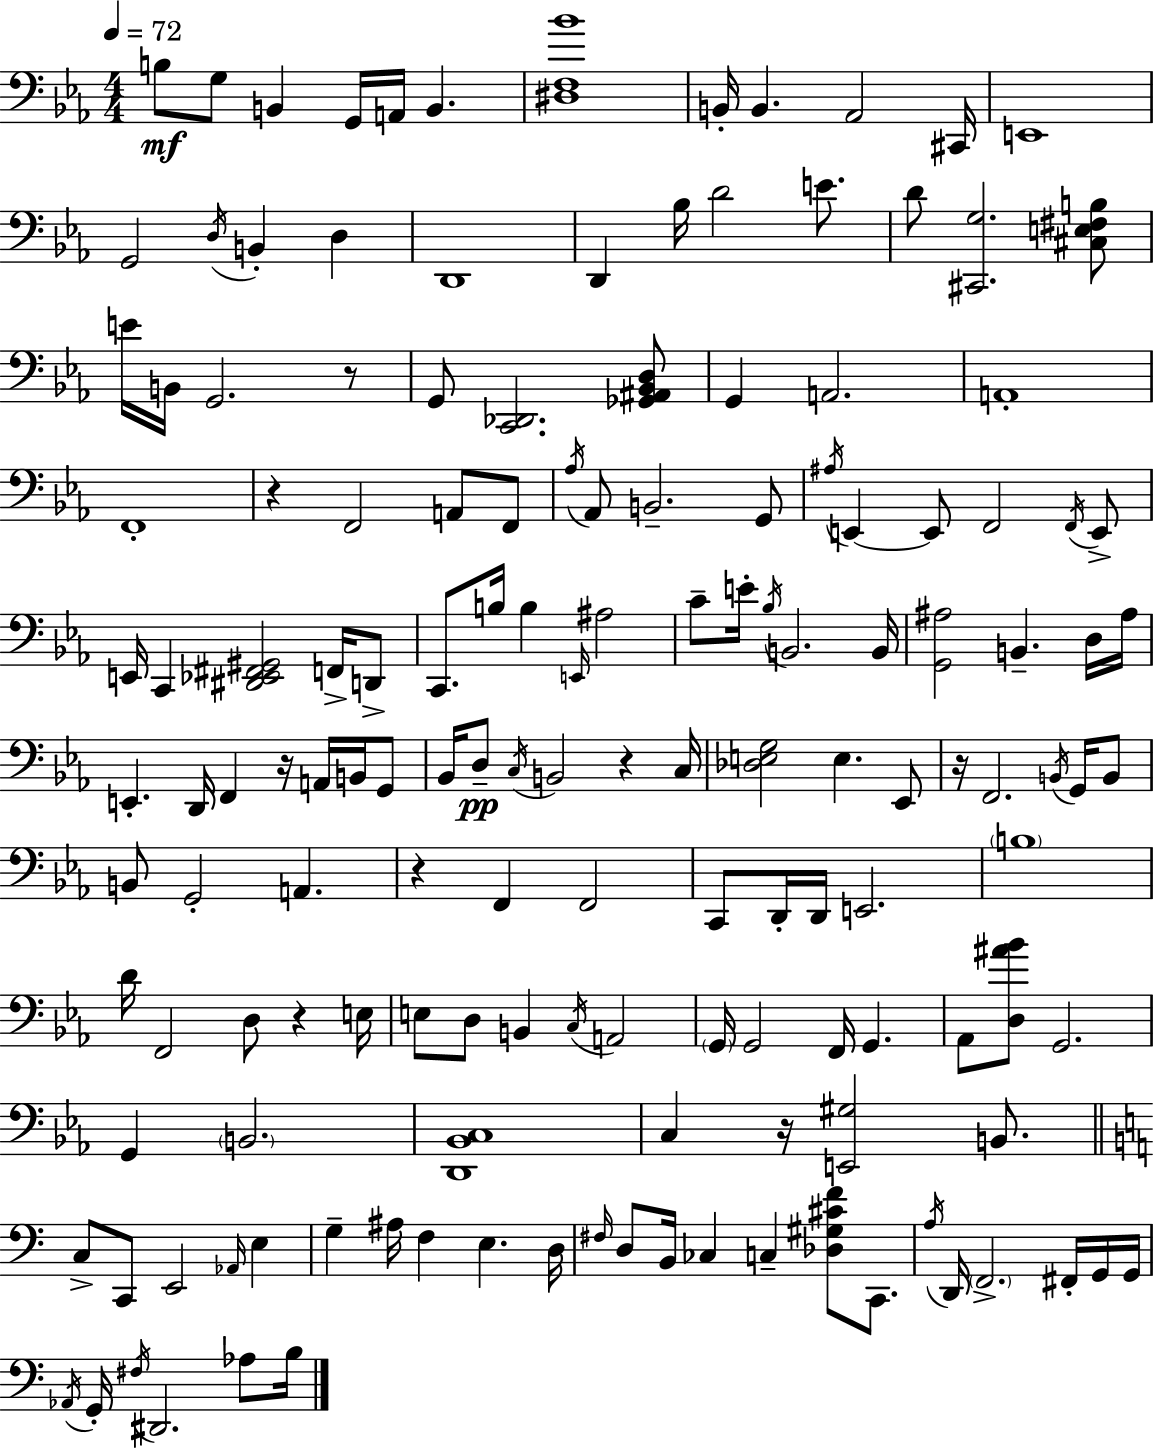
B3/e G3/e B2/q G2/s A2/s B2/q. [D#3,F3,Bb4]/w B2/s B2/q. Ab2/h C#2/s E2/w G2/h {D3/s} B2/q D3/q D2/w D2/q Bb3/s D4/h E4/e. D4/e [C#2,G3]/h. [C#3,E3,F#3,B3]/e E4/s B2/s G2/h. R/e G2/e [C2,Db2]/h. [Gb2,A#2,Bb2,D3]/e G2/q A2/h. A2/w F2/w R/q F2/h A2/e F2/e {Ab3/s} Ab2/e B2/h. G2/e {A#3/s} E2/q E2/e F2/h {F2/s} E2/e E2/s C2/q [D#2,Eb2,F#2,G#2]/h F2/s D2/e C2/e. B3/s B3/q {E2/s} A#3/h C4/e E4/s {Bb3/s} B2/h. B2/s [G2,A#3]/h B2/q. D3/s A#3/s E2/q. D2/s F2/q R/s A2/s B2/s G2/e Bb2/s D3/e {C3/s} B2/h R/q C3/s [Db3,E3,G3]/h E3/q. Eb2/e R/s F2/h. {B2/s} G2/s B2/e B2/e G2/h A2/q. R/q F2/q F2/h C2/e D2/s D2/s E2/h. B3/w D4/s F2/h D3/e R/q E3/s E3/e D3/e B2/q {C3/s} A2/h G2/s G2/h F2/s G2/q. Ab2/e [D3,A#4,Bb4]/e G2/h. G2/q B2/h. [D2,Bb2,C3]/w C3/q R/s [E2,G#3]/h B2/e. C3/e C2/e E2/h {Ab2/s} E3/q G3/q A#3/s F3/q E3/q. D3/s {F#3/s} D3/e B2/s Cb3/q C3/q [Db3,G#3,C#4,F4]/e C2/e. {A3/s} D2/s F2/h. F#2/s G2/s G2/s {Ab2/s} G2/s {F#3/s} D#2/h. Ab3/e B3/s